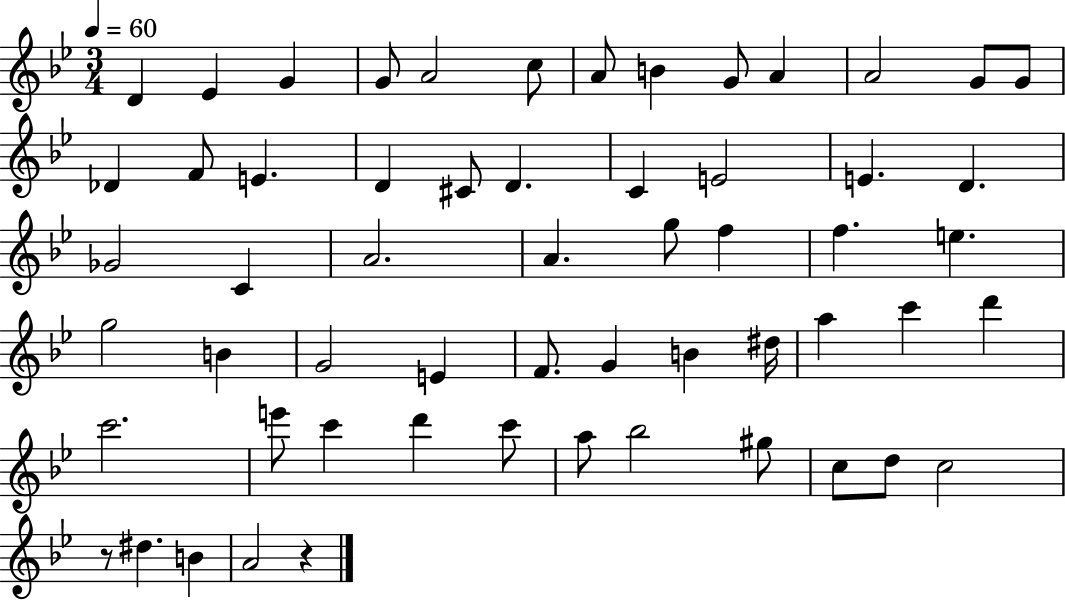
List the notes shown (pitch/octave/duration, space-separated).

D4/q Eb4/q G4/q G4/e A4/h C5/e A4/e B4/q G4/e A4/q A4/h G4/e G4/e Db4/q F4/e E4/q. D4/q C#4/e D4/q. C4/q E4/h E4/q. D4/q. Gb4/h C4/q A4/h. A4/q. G5/e F5/q F5/q. E5/q. G5/h B4/q G4/h E4/q F4/e. G4/q B4/q D#5/s A5/q C6/q D6/q C6/h. E6/e C6/q D6/q C6/e A5/e Bb5/h G#5/e C5/e D5/e C5/h R/e D#5/q. B4/q A4/h R/q